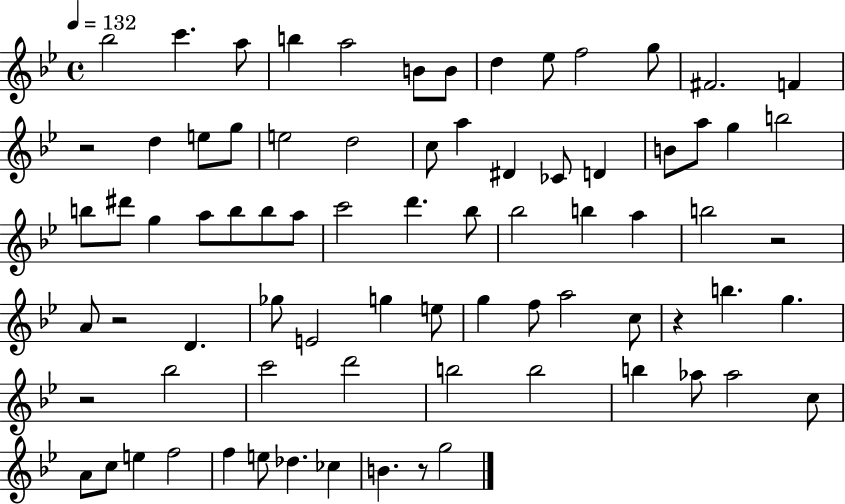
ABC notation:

X:1
T:
M:C
L:1/8
Q:1/4=132
K:Bb
b4 c'3 a | =b2 a4 =B =B | d2 e f4 g | ^F6 =F2 |
z4 d2 =e g | =e4 d4 | c a2 ^D2 _C =D2 | =B a g2 =b4 |
=b ^d' g2 a =b =b a | c'4 d'3 b | b4 =b2 a2 | =b4 z4 |
A z4 D3 | _g =E4 =g2 =e | g2 f a4 c | z2 =b3 g3 |
z4 b4 | c'4 d'4 | =b4 =b4 | =b2 _a _a4 c |
A c =e2 f4 | f2 =e _d3 _c2 | =B3 z g4 |]